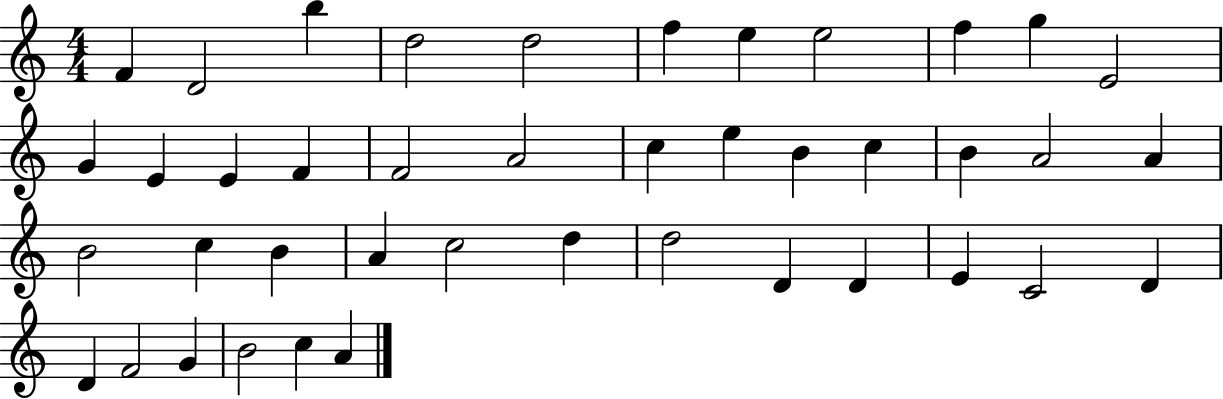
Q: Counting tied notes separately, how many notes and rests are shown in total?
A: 42